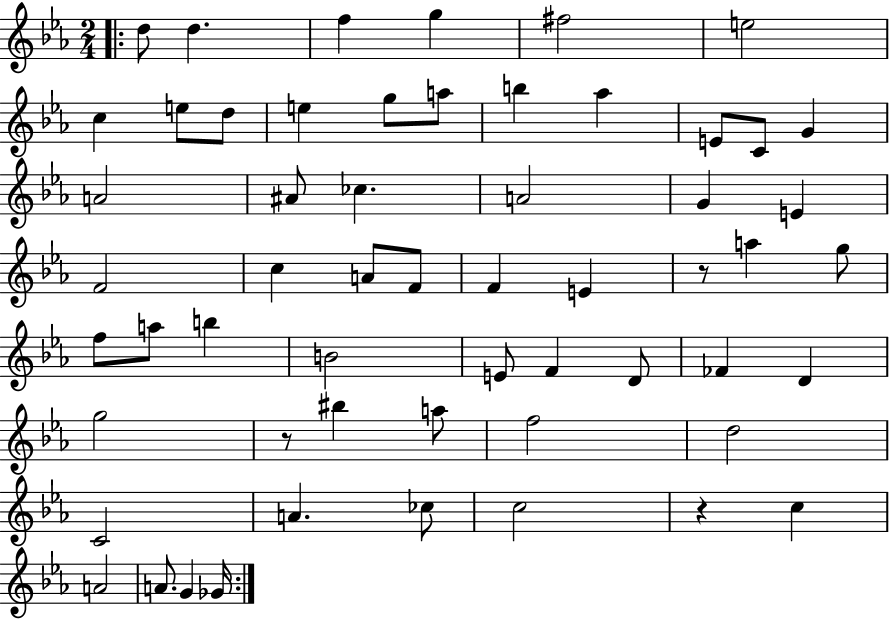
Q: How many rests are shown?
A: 3